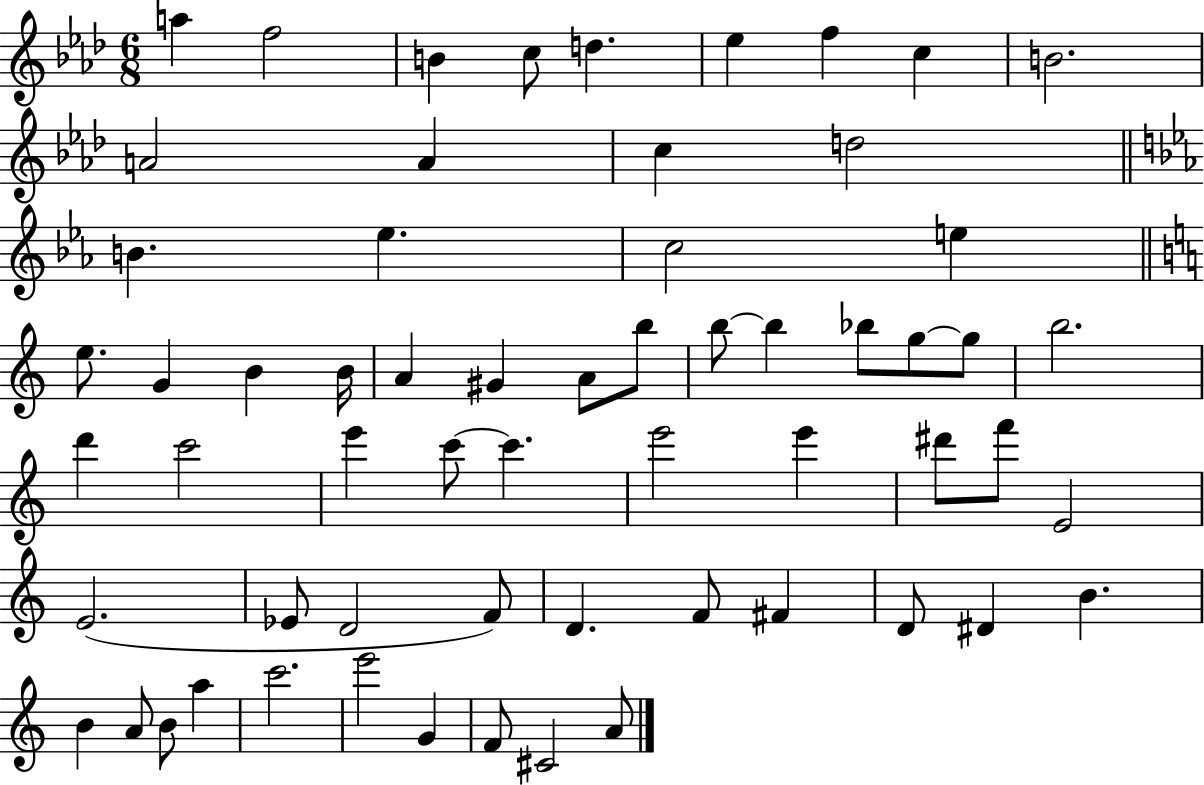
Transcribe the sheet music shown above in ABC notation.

X:1
T:
M:6/8
L:1/8
K:Ab
=a2 f4 | =B2 c =d3 | e2 f2 c2 | =B6 |
=A4 =A2 | c2 =d4 ||
K:Eb
=B3 e3 | c4 =e2 ||
K:C
e3/2 G2 B2 B/2 | A2 ^G2 A b | b- b2 _b g- g | b6 |
d'2 c'4 | e'2 c'- c'3 | e'4 e'2 | ^d' f' E4 |
(E6 | _E D4 F) | D3 F ^F2 | D ^D2 B3 |
B2 A B a2 | c'6 | e'4 G2 | F ^C4 A |]